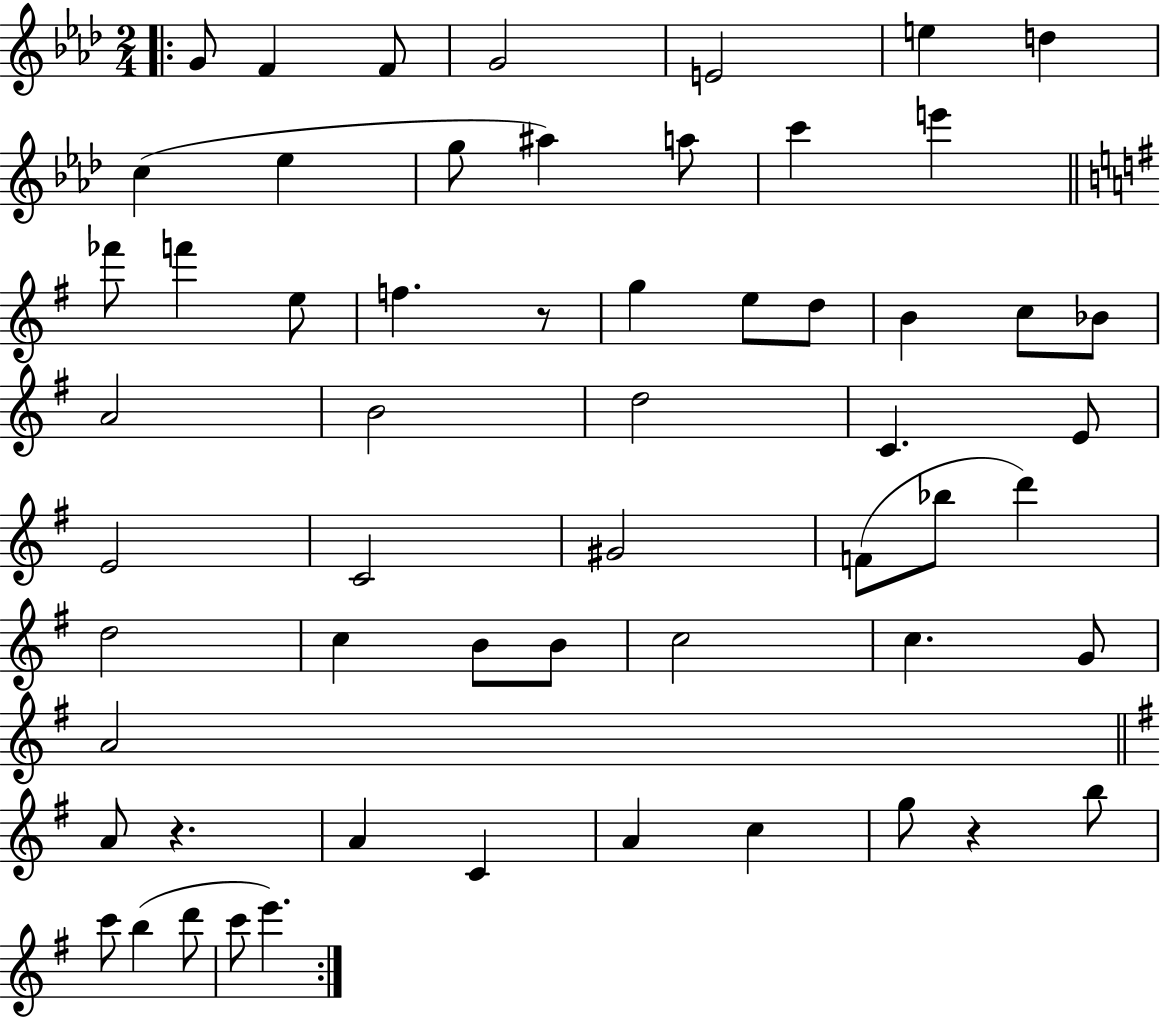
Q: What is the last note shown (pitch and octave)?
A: E6